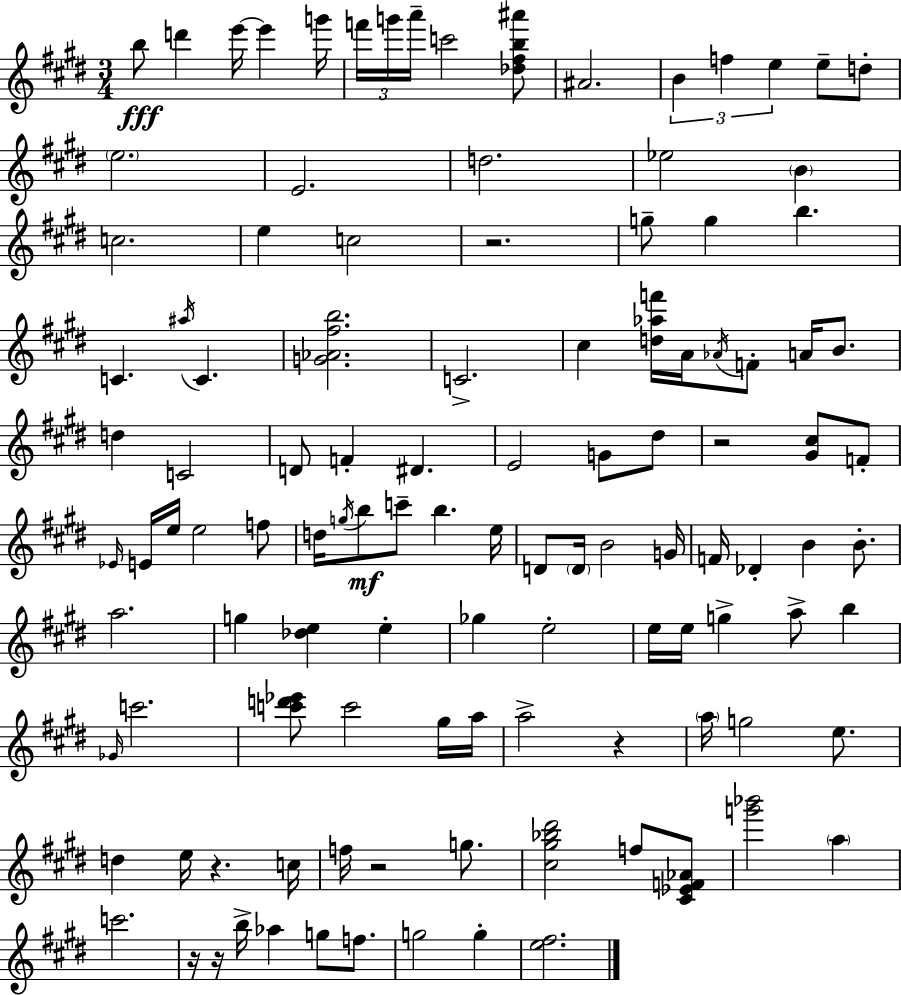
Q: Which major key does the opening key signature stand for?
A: E major